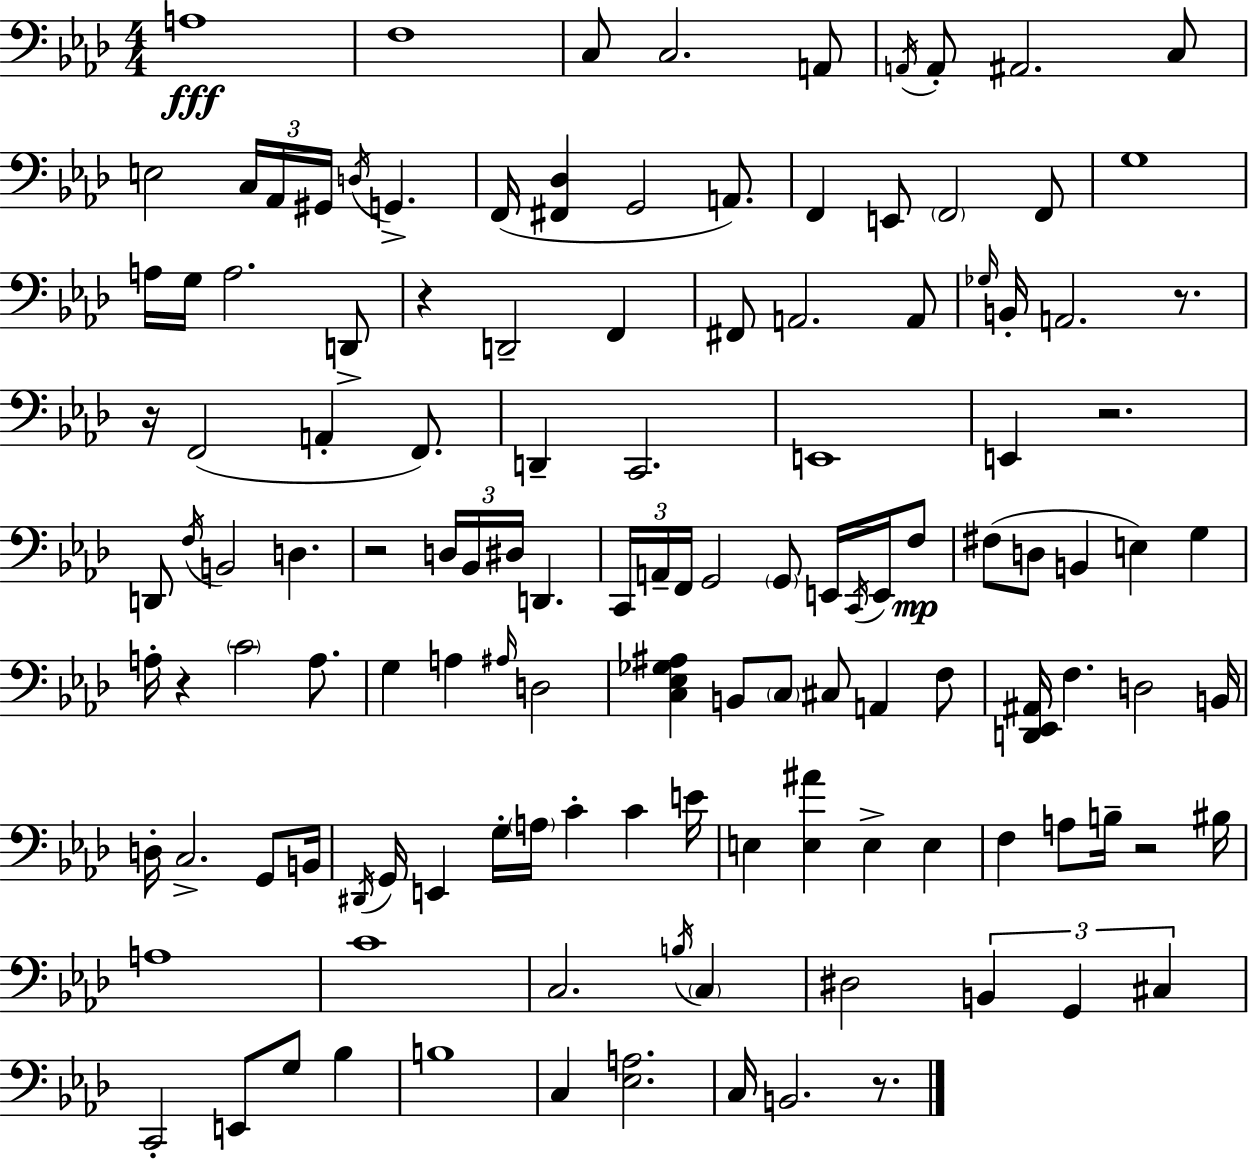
A3/w F3/w C3/e C3/h. A2/e {A2/s} A2/e A#2/h. C3/e E3/h 3(C3/s Ab2/s G#2/s) {D3/s} G2/q. F2/s [F#2,Db3]/q G2/h A2/e. F2/q E2/e F2/h F2/e G3/w A3/s G3/s A3/h. D2/e R/q D2/h F2/q F#2/e A2/h. A2/e {Gb3/s} B2/s A2/h. R/e. R/s F2/h A2/q F2/e. D2/q C2/h. E2/w E2/q R/h. D2/e {F3/s} B2/h D3/q. R/h 3(D3/s Bb2/s D#3/s) D2/q. 3(C2/s A2/s F2/s) G2/h G2/e E2/s {C2/s} E2/s F3/e F#3/e D3/e B2/q E3/q G3/q A3/s R/q C4/h A3/e. G3/q A3/q {A#3/s} D3/h [C3,Eb3,Gb3,A#3]/q B2/e C3/e C#3/e A2/q F3/e [D2,Eb2,A#2]/s F3/q. D3/h B2/s D3/s C3/h. G2/e B2/s {D#2/s} G2/s E2/q G3/s A3/s C4/q C4/q E4/s E3/q [E3,A#4]/q E3/q E3/q F3/q A3/e B3/s R/h B#3/s A3/w C4/w C3/h. {B3/s} C3/q D#3/h 3(B2/q G2/q C#3/q) C2/h E2/e G3/e Bb3/q B3/w C3/q [Eb3,A3]/h. C3/s B2/h. R/e.